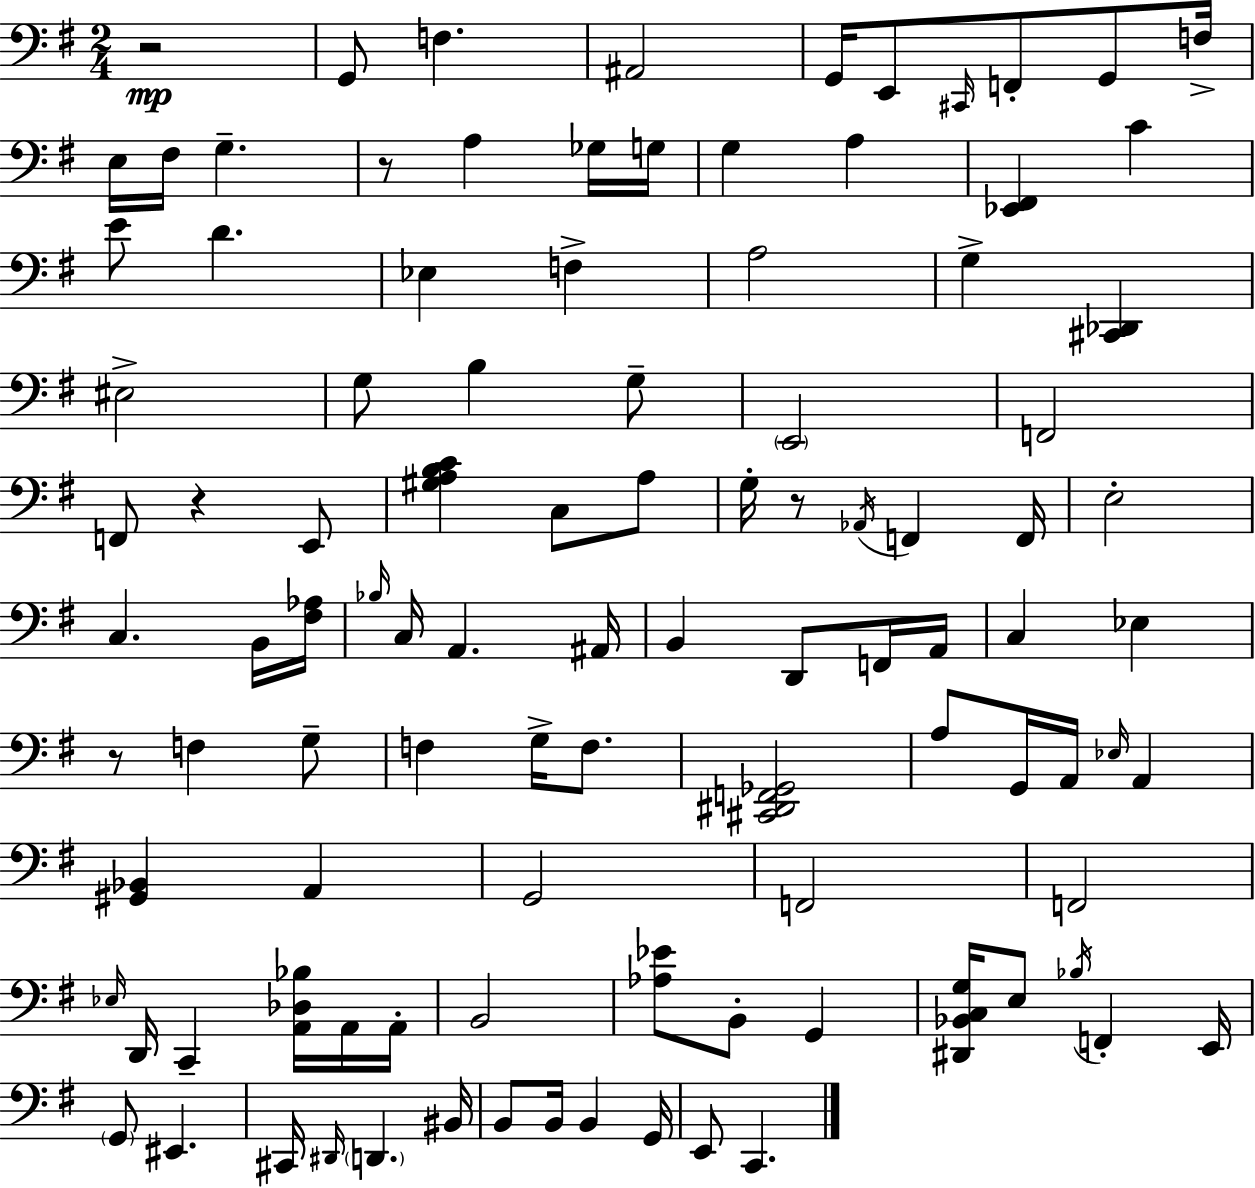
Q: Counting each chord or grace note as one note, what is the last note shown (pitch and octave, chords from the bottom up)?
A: C2